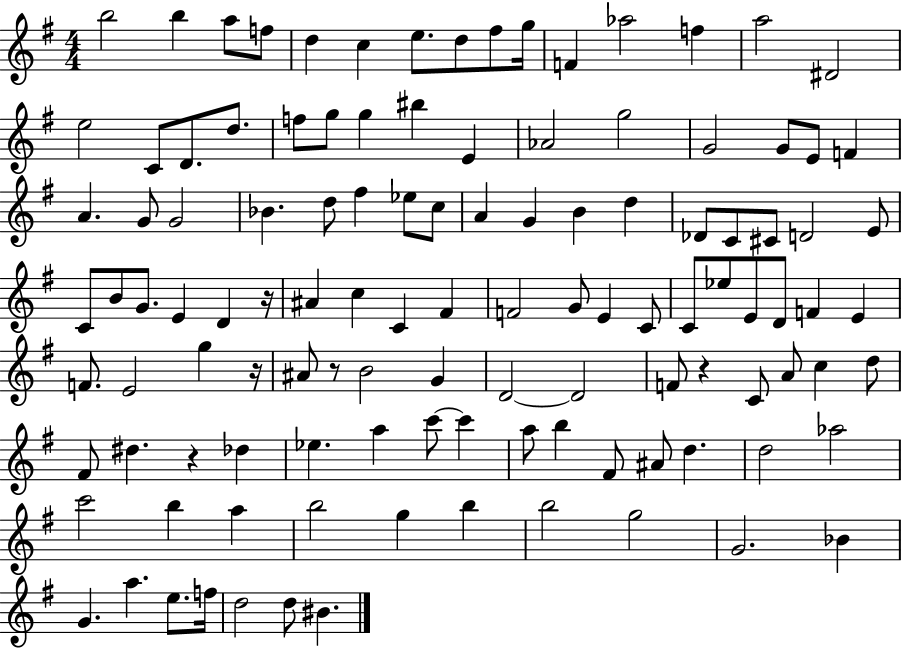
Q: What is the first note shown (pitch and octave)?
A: B5